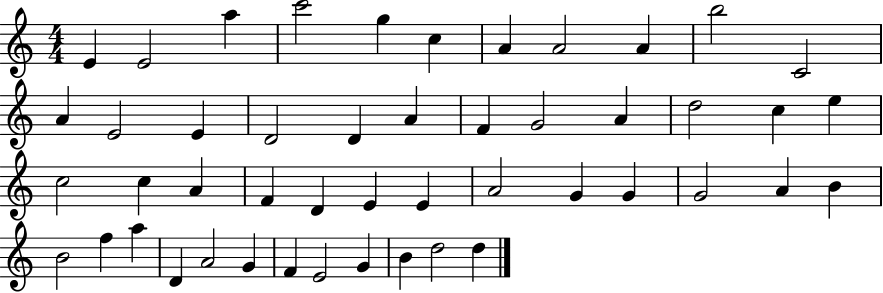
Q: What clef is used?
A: treble